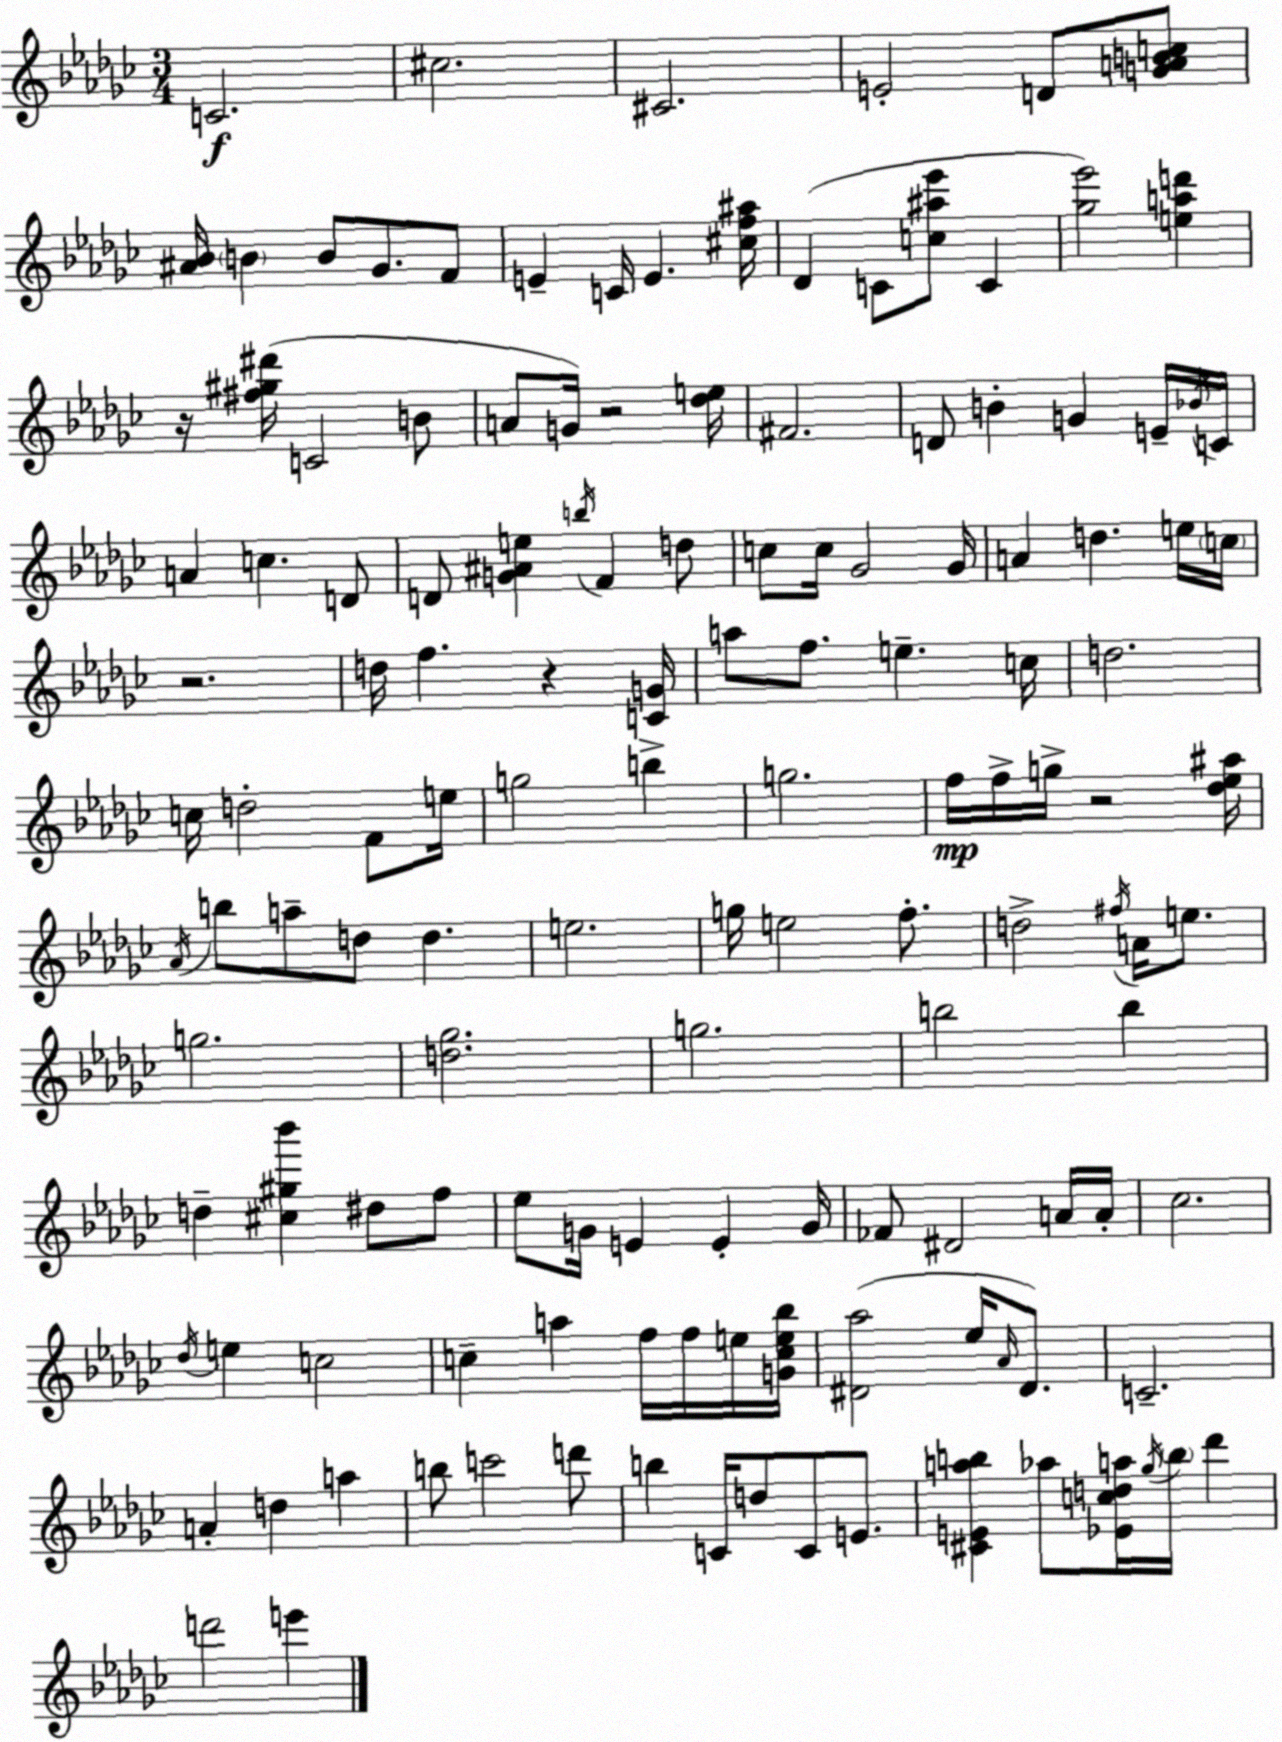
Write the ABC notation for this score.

X:1
T:
M:3/4
L:1/8
K:Ebm
!f!=C6 | ^c6 | ^C6 | .=E4 =D [=G=A=B=c] |
[^AB]/2 =B2 =B G3/2 F | !tenuto!=E2 =C/2 =E3 [^cf^a]/2 | (D2 =C [=c^ae'] =C2 | [ge']4) [=e=a=d']2 |
z/2 ([^f^g^d']/2 =C4 =B | =A =G/2) z4 [d=e]/2 | ^F6 | =D .=B2 =G2 !tenuto!=E/2 {/_B/2} =C/2 |
=A2 =c3 =D | =D [=G^A=e]2 {/=b/2} F2 =d | =c =c/2 G4 G/2 | =A2 =d3 =e/2 =c/2 |
z6 | =d/2 f3 z2 [=C=G]/2 | =a f3/2 !tenuto!=e3 =c/2 | =d6 |
=c/2 .=d4 F =e/2 | =g4 !accent!=b2 | =g6 | !mp!f/2 !accent!f/2 !accent!=g/2 z4 [de^a]/2 |
{/A/2} =b !tenuto!=a =d =d3 | =e6 | =g/2 =e4 .f3/2 | !accent!=d4 {/^f/2} =A/2 =e3/2 |
=g6 | [=dg]6 | =g6 | =b4 =b2 |
!tenuto!=d2 [^c^gb']2 ^d f | e =G/2 =E2 .=E2 =G/2 | _F ^D4 =A/2 .=A/2 | c6 |
{/d/2} =e2 =c4 | !tenuto!=c2 =a2 f/2 f/2 =e/2 [=G=c=eb]/2 | ([^Da]4 e/2 {A/2} ^D3/2) | !tenuto!=C6 |
.=A2 =d2 =a2 | =b =c'4 =d' | =b2 =C/2 =d =C =E3/2 | [^C=E=a=b]2 _a [_E=c=d=a]/2 {/g/2} =b/2 _d'2 |
=d'4 =e'2 |]